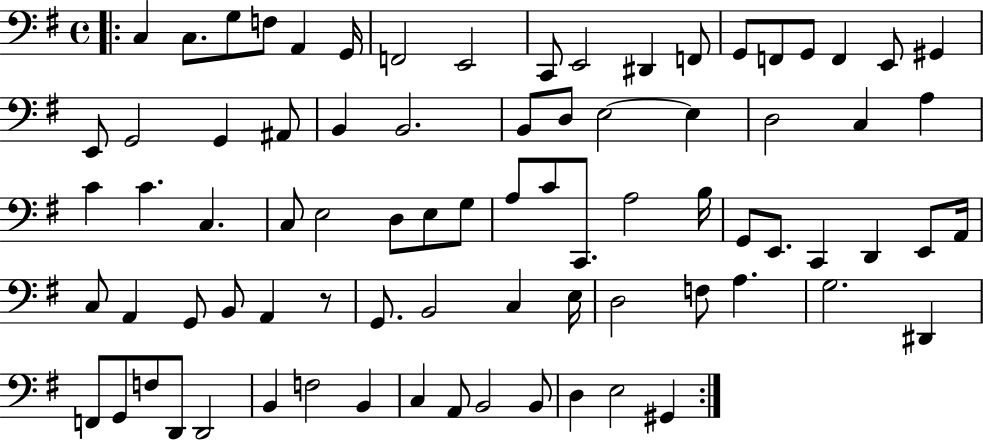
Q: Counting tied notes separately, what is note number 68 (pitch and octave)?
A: D2